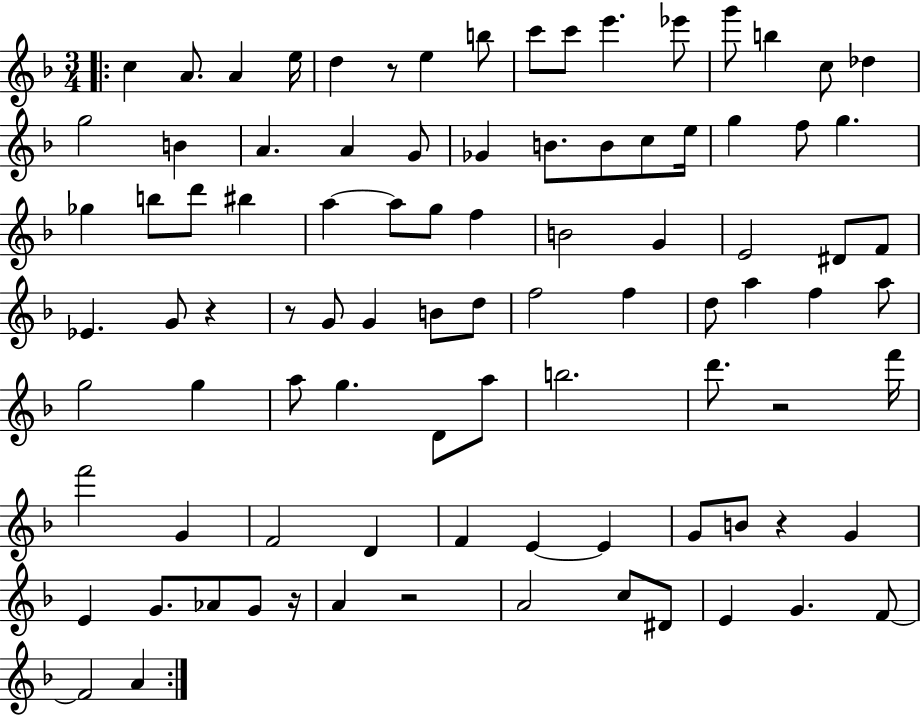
C5/q A4/e. A4/q E5/s D5/q R/e E5/q B5/e C6/e C6/e E6/q. Eb6/e G6/e B5/q C5/e Db5/q G5/h B4/q A4/q. A4/q G4/e Gb4/q B4/e. B4/e C5/e E5/s G5/q F5/e G5/q. Gb5/q B5/e D6/e B#5/q A5/q A5/e G5/e F5/q B4/h G4/q E4/h D#4/e F4/e Eb4/q. G4/e R/q R/e G4/e G4/q B4/e D5/e F5/h F5/q D5/e A5/q F5/q A5/e G5/h G5/q A5/e G5/q. D4/e A5/e B5/h. D6/e. R/h F6/s F6/h G4/q F4/h D4/q F4/q E4/q E4/q G4/e B4/e R/q G4/q E4/q G4/e. Ab4/e G4/e R/s A4/q R/h A4/h C5/e D#4/e E4/q G4/q. F4/e F4/h A4/q